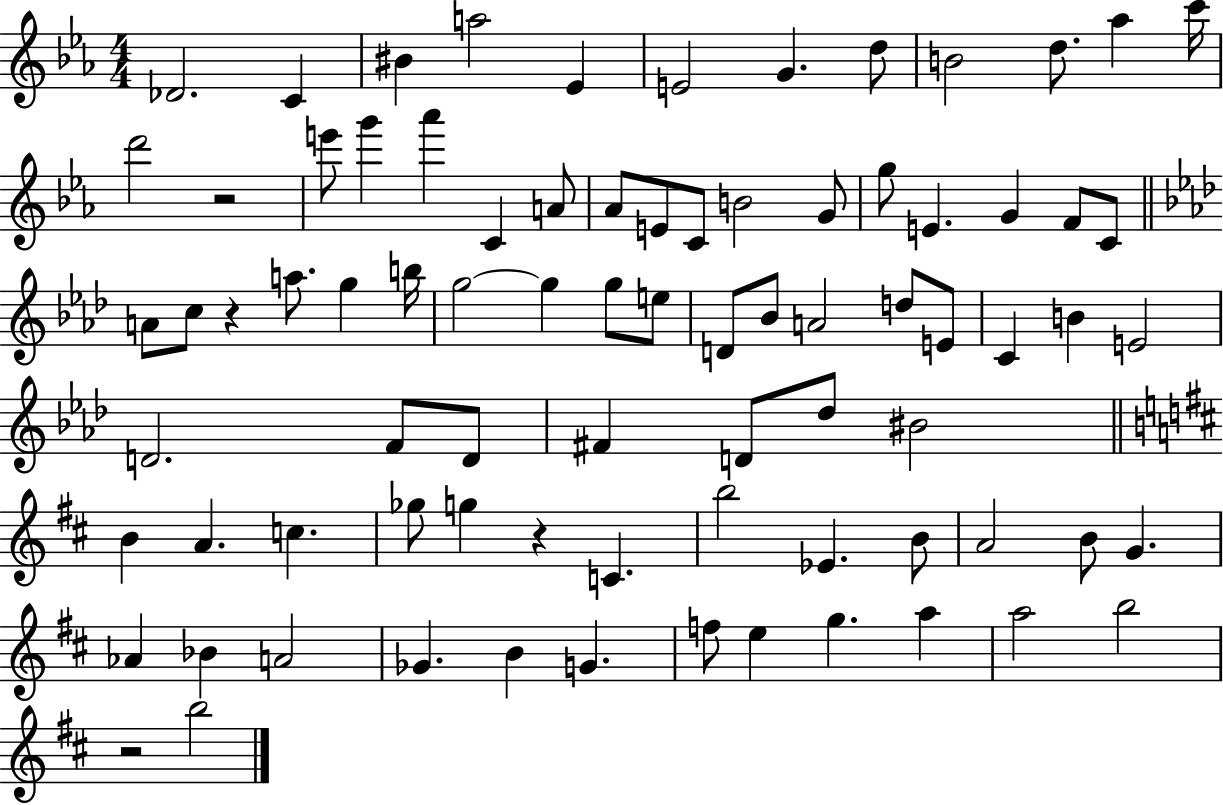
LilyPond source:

{
  \clef treble
  \numericTimeSignature
  \time 4/4
  \key ees \major
  des'2. c'4 | bis'4 a''2 ees'4 | e'2 g'4. d''8 | b'2 d''8. aes''4 c'''16 | \break d'''2 r2 | e'''8 g'''4 aes'''4 c'4 a'8 | aes'8 e'8 c'8 b'2 g'8 | g''8 e'4. g'4 f'8 c'8 | \break \bar "||" \break \key aes \major a'8 c''8 r4 a''8. g''4 b''16 | g''2~ g''4 g''8 e''8 | d'8 bes'8 a'2 d''8 e'8 | c'4 b'4 e'2 | \break d'2. f'8 d'8 | fis'4 d'8 des''8 bis'2 | \bar "||" \break \key d \major b'4 a'4. c''4. | ges''8 g''4 r4 c'4. | b''2 ees'4. b'8 | a'2 b'8 g'4. | \break aes'4 bes'4 a'2 | ges'4. b'4 g'4. | f''8 e''4 g''4. a''4 | a''2 b''2 | \break r2 b''2 | \bar "|."
}